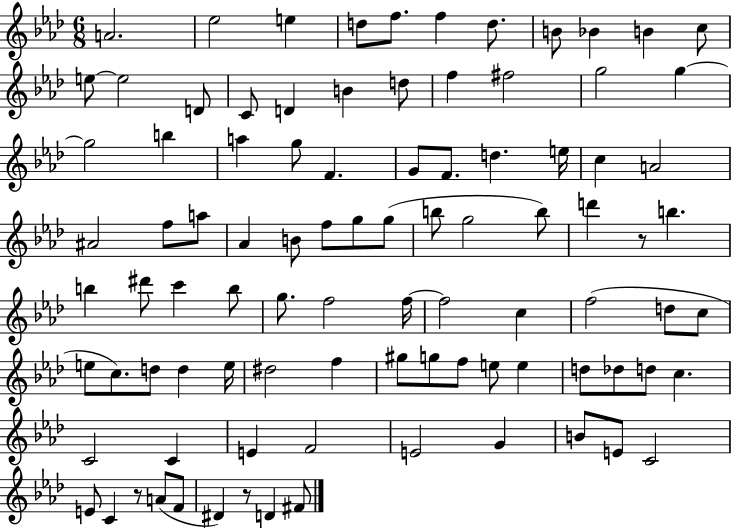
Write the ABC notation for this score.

X:1
T:
M:6/8
L:1/8
K:Ab
=A6 | e4 =e2 | =d f3/2 f2 =d3/2 | =B _B2 =B2 c |
=e- =e4 =D | C =D2 =B2 =d | f2 ^f4 | g4 g2- |
g4 =b2 | =a2 g F3 | G F3/2 =d3 =e/2 | c2 =A4 |
^A4 f =a | A2 =B f g (g | =b g4 =b) | =d'2 z =b3 |
=b2 ^d' c'2 =b | g3/2 f4 f/2- | f4 c2 | (f4 =d c |
=e c3/2) =d =d2 =e/2 | ^d4 f2 | ^g =g f =e =e2 | =d _d =d c3 |
C4 C2 | =E2 F4 | =E4 G2 | =B =E C4 |
=E C2 z (=A F | ^D2) z =D2 ^F |]